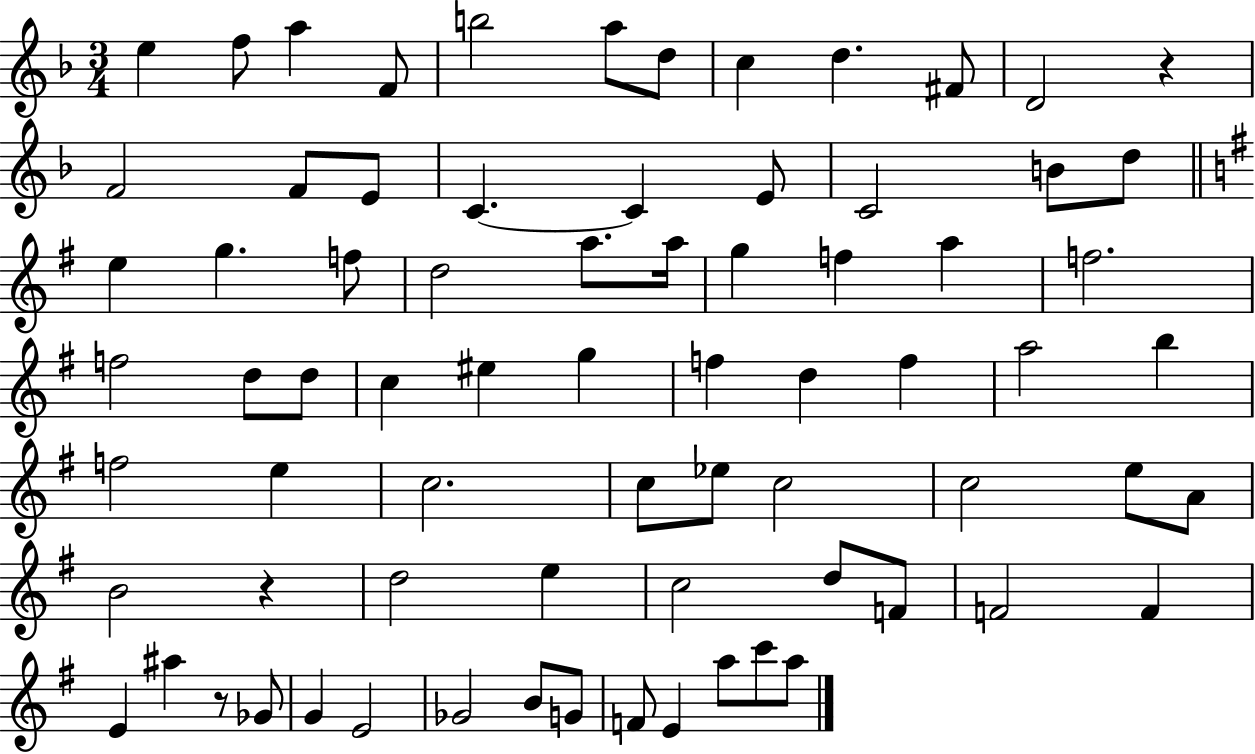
X:1
T:
M:3/4
L:1/8
K:F
e2 f a2 F | =b4 a d | c2 d3 ^F | D4 z2 |
F4 F E | C3- C2 E | C4 =B d ||
K:G
e2 g3 =f | d4 a3/2 a/2 | g2 =f2 a2 | =f6 |
=f4 d d | c2 ^e2 g2 | =f2 d2 =f2 | a4 b2 |
=f4 e2 | c6 | c _e c4 | c4 e A |
B4 z2 | d4 e2 | c4 d =F | =F4 =F2 |
E2 ^a2 z _G | G2 E4 | _G4 B =G | =F E2 a c' a |]